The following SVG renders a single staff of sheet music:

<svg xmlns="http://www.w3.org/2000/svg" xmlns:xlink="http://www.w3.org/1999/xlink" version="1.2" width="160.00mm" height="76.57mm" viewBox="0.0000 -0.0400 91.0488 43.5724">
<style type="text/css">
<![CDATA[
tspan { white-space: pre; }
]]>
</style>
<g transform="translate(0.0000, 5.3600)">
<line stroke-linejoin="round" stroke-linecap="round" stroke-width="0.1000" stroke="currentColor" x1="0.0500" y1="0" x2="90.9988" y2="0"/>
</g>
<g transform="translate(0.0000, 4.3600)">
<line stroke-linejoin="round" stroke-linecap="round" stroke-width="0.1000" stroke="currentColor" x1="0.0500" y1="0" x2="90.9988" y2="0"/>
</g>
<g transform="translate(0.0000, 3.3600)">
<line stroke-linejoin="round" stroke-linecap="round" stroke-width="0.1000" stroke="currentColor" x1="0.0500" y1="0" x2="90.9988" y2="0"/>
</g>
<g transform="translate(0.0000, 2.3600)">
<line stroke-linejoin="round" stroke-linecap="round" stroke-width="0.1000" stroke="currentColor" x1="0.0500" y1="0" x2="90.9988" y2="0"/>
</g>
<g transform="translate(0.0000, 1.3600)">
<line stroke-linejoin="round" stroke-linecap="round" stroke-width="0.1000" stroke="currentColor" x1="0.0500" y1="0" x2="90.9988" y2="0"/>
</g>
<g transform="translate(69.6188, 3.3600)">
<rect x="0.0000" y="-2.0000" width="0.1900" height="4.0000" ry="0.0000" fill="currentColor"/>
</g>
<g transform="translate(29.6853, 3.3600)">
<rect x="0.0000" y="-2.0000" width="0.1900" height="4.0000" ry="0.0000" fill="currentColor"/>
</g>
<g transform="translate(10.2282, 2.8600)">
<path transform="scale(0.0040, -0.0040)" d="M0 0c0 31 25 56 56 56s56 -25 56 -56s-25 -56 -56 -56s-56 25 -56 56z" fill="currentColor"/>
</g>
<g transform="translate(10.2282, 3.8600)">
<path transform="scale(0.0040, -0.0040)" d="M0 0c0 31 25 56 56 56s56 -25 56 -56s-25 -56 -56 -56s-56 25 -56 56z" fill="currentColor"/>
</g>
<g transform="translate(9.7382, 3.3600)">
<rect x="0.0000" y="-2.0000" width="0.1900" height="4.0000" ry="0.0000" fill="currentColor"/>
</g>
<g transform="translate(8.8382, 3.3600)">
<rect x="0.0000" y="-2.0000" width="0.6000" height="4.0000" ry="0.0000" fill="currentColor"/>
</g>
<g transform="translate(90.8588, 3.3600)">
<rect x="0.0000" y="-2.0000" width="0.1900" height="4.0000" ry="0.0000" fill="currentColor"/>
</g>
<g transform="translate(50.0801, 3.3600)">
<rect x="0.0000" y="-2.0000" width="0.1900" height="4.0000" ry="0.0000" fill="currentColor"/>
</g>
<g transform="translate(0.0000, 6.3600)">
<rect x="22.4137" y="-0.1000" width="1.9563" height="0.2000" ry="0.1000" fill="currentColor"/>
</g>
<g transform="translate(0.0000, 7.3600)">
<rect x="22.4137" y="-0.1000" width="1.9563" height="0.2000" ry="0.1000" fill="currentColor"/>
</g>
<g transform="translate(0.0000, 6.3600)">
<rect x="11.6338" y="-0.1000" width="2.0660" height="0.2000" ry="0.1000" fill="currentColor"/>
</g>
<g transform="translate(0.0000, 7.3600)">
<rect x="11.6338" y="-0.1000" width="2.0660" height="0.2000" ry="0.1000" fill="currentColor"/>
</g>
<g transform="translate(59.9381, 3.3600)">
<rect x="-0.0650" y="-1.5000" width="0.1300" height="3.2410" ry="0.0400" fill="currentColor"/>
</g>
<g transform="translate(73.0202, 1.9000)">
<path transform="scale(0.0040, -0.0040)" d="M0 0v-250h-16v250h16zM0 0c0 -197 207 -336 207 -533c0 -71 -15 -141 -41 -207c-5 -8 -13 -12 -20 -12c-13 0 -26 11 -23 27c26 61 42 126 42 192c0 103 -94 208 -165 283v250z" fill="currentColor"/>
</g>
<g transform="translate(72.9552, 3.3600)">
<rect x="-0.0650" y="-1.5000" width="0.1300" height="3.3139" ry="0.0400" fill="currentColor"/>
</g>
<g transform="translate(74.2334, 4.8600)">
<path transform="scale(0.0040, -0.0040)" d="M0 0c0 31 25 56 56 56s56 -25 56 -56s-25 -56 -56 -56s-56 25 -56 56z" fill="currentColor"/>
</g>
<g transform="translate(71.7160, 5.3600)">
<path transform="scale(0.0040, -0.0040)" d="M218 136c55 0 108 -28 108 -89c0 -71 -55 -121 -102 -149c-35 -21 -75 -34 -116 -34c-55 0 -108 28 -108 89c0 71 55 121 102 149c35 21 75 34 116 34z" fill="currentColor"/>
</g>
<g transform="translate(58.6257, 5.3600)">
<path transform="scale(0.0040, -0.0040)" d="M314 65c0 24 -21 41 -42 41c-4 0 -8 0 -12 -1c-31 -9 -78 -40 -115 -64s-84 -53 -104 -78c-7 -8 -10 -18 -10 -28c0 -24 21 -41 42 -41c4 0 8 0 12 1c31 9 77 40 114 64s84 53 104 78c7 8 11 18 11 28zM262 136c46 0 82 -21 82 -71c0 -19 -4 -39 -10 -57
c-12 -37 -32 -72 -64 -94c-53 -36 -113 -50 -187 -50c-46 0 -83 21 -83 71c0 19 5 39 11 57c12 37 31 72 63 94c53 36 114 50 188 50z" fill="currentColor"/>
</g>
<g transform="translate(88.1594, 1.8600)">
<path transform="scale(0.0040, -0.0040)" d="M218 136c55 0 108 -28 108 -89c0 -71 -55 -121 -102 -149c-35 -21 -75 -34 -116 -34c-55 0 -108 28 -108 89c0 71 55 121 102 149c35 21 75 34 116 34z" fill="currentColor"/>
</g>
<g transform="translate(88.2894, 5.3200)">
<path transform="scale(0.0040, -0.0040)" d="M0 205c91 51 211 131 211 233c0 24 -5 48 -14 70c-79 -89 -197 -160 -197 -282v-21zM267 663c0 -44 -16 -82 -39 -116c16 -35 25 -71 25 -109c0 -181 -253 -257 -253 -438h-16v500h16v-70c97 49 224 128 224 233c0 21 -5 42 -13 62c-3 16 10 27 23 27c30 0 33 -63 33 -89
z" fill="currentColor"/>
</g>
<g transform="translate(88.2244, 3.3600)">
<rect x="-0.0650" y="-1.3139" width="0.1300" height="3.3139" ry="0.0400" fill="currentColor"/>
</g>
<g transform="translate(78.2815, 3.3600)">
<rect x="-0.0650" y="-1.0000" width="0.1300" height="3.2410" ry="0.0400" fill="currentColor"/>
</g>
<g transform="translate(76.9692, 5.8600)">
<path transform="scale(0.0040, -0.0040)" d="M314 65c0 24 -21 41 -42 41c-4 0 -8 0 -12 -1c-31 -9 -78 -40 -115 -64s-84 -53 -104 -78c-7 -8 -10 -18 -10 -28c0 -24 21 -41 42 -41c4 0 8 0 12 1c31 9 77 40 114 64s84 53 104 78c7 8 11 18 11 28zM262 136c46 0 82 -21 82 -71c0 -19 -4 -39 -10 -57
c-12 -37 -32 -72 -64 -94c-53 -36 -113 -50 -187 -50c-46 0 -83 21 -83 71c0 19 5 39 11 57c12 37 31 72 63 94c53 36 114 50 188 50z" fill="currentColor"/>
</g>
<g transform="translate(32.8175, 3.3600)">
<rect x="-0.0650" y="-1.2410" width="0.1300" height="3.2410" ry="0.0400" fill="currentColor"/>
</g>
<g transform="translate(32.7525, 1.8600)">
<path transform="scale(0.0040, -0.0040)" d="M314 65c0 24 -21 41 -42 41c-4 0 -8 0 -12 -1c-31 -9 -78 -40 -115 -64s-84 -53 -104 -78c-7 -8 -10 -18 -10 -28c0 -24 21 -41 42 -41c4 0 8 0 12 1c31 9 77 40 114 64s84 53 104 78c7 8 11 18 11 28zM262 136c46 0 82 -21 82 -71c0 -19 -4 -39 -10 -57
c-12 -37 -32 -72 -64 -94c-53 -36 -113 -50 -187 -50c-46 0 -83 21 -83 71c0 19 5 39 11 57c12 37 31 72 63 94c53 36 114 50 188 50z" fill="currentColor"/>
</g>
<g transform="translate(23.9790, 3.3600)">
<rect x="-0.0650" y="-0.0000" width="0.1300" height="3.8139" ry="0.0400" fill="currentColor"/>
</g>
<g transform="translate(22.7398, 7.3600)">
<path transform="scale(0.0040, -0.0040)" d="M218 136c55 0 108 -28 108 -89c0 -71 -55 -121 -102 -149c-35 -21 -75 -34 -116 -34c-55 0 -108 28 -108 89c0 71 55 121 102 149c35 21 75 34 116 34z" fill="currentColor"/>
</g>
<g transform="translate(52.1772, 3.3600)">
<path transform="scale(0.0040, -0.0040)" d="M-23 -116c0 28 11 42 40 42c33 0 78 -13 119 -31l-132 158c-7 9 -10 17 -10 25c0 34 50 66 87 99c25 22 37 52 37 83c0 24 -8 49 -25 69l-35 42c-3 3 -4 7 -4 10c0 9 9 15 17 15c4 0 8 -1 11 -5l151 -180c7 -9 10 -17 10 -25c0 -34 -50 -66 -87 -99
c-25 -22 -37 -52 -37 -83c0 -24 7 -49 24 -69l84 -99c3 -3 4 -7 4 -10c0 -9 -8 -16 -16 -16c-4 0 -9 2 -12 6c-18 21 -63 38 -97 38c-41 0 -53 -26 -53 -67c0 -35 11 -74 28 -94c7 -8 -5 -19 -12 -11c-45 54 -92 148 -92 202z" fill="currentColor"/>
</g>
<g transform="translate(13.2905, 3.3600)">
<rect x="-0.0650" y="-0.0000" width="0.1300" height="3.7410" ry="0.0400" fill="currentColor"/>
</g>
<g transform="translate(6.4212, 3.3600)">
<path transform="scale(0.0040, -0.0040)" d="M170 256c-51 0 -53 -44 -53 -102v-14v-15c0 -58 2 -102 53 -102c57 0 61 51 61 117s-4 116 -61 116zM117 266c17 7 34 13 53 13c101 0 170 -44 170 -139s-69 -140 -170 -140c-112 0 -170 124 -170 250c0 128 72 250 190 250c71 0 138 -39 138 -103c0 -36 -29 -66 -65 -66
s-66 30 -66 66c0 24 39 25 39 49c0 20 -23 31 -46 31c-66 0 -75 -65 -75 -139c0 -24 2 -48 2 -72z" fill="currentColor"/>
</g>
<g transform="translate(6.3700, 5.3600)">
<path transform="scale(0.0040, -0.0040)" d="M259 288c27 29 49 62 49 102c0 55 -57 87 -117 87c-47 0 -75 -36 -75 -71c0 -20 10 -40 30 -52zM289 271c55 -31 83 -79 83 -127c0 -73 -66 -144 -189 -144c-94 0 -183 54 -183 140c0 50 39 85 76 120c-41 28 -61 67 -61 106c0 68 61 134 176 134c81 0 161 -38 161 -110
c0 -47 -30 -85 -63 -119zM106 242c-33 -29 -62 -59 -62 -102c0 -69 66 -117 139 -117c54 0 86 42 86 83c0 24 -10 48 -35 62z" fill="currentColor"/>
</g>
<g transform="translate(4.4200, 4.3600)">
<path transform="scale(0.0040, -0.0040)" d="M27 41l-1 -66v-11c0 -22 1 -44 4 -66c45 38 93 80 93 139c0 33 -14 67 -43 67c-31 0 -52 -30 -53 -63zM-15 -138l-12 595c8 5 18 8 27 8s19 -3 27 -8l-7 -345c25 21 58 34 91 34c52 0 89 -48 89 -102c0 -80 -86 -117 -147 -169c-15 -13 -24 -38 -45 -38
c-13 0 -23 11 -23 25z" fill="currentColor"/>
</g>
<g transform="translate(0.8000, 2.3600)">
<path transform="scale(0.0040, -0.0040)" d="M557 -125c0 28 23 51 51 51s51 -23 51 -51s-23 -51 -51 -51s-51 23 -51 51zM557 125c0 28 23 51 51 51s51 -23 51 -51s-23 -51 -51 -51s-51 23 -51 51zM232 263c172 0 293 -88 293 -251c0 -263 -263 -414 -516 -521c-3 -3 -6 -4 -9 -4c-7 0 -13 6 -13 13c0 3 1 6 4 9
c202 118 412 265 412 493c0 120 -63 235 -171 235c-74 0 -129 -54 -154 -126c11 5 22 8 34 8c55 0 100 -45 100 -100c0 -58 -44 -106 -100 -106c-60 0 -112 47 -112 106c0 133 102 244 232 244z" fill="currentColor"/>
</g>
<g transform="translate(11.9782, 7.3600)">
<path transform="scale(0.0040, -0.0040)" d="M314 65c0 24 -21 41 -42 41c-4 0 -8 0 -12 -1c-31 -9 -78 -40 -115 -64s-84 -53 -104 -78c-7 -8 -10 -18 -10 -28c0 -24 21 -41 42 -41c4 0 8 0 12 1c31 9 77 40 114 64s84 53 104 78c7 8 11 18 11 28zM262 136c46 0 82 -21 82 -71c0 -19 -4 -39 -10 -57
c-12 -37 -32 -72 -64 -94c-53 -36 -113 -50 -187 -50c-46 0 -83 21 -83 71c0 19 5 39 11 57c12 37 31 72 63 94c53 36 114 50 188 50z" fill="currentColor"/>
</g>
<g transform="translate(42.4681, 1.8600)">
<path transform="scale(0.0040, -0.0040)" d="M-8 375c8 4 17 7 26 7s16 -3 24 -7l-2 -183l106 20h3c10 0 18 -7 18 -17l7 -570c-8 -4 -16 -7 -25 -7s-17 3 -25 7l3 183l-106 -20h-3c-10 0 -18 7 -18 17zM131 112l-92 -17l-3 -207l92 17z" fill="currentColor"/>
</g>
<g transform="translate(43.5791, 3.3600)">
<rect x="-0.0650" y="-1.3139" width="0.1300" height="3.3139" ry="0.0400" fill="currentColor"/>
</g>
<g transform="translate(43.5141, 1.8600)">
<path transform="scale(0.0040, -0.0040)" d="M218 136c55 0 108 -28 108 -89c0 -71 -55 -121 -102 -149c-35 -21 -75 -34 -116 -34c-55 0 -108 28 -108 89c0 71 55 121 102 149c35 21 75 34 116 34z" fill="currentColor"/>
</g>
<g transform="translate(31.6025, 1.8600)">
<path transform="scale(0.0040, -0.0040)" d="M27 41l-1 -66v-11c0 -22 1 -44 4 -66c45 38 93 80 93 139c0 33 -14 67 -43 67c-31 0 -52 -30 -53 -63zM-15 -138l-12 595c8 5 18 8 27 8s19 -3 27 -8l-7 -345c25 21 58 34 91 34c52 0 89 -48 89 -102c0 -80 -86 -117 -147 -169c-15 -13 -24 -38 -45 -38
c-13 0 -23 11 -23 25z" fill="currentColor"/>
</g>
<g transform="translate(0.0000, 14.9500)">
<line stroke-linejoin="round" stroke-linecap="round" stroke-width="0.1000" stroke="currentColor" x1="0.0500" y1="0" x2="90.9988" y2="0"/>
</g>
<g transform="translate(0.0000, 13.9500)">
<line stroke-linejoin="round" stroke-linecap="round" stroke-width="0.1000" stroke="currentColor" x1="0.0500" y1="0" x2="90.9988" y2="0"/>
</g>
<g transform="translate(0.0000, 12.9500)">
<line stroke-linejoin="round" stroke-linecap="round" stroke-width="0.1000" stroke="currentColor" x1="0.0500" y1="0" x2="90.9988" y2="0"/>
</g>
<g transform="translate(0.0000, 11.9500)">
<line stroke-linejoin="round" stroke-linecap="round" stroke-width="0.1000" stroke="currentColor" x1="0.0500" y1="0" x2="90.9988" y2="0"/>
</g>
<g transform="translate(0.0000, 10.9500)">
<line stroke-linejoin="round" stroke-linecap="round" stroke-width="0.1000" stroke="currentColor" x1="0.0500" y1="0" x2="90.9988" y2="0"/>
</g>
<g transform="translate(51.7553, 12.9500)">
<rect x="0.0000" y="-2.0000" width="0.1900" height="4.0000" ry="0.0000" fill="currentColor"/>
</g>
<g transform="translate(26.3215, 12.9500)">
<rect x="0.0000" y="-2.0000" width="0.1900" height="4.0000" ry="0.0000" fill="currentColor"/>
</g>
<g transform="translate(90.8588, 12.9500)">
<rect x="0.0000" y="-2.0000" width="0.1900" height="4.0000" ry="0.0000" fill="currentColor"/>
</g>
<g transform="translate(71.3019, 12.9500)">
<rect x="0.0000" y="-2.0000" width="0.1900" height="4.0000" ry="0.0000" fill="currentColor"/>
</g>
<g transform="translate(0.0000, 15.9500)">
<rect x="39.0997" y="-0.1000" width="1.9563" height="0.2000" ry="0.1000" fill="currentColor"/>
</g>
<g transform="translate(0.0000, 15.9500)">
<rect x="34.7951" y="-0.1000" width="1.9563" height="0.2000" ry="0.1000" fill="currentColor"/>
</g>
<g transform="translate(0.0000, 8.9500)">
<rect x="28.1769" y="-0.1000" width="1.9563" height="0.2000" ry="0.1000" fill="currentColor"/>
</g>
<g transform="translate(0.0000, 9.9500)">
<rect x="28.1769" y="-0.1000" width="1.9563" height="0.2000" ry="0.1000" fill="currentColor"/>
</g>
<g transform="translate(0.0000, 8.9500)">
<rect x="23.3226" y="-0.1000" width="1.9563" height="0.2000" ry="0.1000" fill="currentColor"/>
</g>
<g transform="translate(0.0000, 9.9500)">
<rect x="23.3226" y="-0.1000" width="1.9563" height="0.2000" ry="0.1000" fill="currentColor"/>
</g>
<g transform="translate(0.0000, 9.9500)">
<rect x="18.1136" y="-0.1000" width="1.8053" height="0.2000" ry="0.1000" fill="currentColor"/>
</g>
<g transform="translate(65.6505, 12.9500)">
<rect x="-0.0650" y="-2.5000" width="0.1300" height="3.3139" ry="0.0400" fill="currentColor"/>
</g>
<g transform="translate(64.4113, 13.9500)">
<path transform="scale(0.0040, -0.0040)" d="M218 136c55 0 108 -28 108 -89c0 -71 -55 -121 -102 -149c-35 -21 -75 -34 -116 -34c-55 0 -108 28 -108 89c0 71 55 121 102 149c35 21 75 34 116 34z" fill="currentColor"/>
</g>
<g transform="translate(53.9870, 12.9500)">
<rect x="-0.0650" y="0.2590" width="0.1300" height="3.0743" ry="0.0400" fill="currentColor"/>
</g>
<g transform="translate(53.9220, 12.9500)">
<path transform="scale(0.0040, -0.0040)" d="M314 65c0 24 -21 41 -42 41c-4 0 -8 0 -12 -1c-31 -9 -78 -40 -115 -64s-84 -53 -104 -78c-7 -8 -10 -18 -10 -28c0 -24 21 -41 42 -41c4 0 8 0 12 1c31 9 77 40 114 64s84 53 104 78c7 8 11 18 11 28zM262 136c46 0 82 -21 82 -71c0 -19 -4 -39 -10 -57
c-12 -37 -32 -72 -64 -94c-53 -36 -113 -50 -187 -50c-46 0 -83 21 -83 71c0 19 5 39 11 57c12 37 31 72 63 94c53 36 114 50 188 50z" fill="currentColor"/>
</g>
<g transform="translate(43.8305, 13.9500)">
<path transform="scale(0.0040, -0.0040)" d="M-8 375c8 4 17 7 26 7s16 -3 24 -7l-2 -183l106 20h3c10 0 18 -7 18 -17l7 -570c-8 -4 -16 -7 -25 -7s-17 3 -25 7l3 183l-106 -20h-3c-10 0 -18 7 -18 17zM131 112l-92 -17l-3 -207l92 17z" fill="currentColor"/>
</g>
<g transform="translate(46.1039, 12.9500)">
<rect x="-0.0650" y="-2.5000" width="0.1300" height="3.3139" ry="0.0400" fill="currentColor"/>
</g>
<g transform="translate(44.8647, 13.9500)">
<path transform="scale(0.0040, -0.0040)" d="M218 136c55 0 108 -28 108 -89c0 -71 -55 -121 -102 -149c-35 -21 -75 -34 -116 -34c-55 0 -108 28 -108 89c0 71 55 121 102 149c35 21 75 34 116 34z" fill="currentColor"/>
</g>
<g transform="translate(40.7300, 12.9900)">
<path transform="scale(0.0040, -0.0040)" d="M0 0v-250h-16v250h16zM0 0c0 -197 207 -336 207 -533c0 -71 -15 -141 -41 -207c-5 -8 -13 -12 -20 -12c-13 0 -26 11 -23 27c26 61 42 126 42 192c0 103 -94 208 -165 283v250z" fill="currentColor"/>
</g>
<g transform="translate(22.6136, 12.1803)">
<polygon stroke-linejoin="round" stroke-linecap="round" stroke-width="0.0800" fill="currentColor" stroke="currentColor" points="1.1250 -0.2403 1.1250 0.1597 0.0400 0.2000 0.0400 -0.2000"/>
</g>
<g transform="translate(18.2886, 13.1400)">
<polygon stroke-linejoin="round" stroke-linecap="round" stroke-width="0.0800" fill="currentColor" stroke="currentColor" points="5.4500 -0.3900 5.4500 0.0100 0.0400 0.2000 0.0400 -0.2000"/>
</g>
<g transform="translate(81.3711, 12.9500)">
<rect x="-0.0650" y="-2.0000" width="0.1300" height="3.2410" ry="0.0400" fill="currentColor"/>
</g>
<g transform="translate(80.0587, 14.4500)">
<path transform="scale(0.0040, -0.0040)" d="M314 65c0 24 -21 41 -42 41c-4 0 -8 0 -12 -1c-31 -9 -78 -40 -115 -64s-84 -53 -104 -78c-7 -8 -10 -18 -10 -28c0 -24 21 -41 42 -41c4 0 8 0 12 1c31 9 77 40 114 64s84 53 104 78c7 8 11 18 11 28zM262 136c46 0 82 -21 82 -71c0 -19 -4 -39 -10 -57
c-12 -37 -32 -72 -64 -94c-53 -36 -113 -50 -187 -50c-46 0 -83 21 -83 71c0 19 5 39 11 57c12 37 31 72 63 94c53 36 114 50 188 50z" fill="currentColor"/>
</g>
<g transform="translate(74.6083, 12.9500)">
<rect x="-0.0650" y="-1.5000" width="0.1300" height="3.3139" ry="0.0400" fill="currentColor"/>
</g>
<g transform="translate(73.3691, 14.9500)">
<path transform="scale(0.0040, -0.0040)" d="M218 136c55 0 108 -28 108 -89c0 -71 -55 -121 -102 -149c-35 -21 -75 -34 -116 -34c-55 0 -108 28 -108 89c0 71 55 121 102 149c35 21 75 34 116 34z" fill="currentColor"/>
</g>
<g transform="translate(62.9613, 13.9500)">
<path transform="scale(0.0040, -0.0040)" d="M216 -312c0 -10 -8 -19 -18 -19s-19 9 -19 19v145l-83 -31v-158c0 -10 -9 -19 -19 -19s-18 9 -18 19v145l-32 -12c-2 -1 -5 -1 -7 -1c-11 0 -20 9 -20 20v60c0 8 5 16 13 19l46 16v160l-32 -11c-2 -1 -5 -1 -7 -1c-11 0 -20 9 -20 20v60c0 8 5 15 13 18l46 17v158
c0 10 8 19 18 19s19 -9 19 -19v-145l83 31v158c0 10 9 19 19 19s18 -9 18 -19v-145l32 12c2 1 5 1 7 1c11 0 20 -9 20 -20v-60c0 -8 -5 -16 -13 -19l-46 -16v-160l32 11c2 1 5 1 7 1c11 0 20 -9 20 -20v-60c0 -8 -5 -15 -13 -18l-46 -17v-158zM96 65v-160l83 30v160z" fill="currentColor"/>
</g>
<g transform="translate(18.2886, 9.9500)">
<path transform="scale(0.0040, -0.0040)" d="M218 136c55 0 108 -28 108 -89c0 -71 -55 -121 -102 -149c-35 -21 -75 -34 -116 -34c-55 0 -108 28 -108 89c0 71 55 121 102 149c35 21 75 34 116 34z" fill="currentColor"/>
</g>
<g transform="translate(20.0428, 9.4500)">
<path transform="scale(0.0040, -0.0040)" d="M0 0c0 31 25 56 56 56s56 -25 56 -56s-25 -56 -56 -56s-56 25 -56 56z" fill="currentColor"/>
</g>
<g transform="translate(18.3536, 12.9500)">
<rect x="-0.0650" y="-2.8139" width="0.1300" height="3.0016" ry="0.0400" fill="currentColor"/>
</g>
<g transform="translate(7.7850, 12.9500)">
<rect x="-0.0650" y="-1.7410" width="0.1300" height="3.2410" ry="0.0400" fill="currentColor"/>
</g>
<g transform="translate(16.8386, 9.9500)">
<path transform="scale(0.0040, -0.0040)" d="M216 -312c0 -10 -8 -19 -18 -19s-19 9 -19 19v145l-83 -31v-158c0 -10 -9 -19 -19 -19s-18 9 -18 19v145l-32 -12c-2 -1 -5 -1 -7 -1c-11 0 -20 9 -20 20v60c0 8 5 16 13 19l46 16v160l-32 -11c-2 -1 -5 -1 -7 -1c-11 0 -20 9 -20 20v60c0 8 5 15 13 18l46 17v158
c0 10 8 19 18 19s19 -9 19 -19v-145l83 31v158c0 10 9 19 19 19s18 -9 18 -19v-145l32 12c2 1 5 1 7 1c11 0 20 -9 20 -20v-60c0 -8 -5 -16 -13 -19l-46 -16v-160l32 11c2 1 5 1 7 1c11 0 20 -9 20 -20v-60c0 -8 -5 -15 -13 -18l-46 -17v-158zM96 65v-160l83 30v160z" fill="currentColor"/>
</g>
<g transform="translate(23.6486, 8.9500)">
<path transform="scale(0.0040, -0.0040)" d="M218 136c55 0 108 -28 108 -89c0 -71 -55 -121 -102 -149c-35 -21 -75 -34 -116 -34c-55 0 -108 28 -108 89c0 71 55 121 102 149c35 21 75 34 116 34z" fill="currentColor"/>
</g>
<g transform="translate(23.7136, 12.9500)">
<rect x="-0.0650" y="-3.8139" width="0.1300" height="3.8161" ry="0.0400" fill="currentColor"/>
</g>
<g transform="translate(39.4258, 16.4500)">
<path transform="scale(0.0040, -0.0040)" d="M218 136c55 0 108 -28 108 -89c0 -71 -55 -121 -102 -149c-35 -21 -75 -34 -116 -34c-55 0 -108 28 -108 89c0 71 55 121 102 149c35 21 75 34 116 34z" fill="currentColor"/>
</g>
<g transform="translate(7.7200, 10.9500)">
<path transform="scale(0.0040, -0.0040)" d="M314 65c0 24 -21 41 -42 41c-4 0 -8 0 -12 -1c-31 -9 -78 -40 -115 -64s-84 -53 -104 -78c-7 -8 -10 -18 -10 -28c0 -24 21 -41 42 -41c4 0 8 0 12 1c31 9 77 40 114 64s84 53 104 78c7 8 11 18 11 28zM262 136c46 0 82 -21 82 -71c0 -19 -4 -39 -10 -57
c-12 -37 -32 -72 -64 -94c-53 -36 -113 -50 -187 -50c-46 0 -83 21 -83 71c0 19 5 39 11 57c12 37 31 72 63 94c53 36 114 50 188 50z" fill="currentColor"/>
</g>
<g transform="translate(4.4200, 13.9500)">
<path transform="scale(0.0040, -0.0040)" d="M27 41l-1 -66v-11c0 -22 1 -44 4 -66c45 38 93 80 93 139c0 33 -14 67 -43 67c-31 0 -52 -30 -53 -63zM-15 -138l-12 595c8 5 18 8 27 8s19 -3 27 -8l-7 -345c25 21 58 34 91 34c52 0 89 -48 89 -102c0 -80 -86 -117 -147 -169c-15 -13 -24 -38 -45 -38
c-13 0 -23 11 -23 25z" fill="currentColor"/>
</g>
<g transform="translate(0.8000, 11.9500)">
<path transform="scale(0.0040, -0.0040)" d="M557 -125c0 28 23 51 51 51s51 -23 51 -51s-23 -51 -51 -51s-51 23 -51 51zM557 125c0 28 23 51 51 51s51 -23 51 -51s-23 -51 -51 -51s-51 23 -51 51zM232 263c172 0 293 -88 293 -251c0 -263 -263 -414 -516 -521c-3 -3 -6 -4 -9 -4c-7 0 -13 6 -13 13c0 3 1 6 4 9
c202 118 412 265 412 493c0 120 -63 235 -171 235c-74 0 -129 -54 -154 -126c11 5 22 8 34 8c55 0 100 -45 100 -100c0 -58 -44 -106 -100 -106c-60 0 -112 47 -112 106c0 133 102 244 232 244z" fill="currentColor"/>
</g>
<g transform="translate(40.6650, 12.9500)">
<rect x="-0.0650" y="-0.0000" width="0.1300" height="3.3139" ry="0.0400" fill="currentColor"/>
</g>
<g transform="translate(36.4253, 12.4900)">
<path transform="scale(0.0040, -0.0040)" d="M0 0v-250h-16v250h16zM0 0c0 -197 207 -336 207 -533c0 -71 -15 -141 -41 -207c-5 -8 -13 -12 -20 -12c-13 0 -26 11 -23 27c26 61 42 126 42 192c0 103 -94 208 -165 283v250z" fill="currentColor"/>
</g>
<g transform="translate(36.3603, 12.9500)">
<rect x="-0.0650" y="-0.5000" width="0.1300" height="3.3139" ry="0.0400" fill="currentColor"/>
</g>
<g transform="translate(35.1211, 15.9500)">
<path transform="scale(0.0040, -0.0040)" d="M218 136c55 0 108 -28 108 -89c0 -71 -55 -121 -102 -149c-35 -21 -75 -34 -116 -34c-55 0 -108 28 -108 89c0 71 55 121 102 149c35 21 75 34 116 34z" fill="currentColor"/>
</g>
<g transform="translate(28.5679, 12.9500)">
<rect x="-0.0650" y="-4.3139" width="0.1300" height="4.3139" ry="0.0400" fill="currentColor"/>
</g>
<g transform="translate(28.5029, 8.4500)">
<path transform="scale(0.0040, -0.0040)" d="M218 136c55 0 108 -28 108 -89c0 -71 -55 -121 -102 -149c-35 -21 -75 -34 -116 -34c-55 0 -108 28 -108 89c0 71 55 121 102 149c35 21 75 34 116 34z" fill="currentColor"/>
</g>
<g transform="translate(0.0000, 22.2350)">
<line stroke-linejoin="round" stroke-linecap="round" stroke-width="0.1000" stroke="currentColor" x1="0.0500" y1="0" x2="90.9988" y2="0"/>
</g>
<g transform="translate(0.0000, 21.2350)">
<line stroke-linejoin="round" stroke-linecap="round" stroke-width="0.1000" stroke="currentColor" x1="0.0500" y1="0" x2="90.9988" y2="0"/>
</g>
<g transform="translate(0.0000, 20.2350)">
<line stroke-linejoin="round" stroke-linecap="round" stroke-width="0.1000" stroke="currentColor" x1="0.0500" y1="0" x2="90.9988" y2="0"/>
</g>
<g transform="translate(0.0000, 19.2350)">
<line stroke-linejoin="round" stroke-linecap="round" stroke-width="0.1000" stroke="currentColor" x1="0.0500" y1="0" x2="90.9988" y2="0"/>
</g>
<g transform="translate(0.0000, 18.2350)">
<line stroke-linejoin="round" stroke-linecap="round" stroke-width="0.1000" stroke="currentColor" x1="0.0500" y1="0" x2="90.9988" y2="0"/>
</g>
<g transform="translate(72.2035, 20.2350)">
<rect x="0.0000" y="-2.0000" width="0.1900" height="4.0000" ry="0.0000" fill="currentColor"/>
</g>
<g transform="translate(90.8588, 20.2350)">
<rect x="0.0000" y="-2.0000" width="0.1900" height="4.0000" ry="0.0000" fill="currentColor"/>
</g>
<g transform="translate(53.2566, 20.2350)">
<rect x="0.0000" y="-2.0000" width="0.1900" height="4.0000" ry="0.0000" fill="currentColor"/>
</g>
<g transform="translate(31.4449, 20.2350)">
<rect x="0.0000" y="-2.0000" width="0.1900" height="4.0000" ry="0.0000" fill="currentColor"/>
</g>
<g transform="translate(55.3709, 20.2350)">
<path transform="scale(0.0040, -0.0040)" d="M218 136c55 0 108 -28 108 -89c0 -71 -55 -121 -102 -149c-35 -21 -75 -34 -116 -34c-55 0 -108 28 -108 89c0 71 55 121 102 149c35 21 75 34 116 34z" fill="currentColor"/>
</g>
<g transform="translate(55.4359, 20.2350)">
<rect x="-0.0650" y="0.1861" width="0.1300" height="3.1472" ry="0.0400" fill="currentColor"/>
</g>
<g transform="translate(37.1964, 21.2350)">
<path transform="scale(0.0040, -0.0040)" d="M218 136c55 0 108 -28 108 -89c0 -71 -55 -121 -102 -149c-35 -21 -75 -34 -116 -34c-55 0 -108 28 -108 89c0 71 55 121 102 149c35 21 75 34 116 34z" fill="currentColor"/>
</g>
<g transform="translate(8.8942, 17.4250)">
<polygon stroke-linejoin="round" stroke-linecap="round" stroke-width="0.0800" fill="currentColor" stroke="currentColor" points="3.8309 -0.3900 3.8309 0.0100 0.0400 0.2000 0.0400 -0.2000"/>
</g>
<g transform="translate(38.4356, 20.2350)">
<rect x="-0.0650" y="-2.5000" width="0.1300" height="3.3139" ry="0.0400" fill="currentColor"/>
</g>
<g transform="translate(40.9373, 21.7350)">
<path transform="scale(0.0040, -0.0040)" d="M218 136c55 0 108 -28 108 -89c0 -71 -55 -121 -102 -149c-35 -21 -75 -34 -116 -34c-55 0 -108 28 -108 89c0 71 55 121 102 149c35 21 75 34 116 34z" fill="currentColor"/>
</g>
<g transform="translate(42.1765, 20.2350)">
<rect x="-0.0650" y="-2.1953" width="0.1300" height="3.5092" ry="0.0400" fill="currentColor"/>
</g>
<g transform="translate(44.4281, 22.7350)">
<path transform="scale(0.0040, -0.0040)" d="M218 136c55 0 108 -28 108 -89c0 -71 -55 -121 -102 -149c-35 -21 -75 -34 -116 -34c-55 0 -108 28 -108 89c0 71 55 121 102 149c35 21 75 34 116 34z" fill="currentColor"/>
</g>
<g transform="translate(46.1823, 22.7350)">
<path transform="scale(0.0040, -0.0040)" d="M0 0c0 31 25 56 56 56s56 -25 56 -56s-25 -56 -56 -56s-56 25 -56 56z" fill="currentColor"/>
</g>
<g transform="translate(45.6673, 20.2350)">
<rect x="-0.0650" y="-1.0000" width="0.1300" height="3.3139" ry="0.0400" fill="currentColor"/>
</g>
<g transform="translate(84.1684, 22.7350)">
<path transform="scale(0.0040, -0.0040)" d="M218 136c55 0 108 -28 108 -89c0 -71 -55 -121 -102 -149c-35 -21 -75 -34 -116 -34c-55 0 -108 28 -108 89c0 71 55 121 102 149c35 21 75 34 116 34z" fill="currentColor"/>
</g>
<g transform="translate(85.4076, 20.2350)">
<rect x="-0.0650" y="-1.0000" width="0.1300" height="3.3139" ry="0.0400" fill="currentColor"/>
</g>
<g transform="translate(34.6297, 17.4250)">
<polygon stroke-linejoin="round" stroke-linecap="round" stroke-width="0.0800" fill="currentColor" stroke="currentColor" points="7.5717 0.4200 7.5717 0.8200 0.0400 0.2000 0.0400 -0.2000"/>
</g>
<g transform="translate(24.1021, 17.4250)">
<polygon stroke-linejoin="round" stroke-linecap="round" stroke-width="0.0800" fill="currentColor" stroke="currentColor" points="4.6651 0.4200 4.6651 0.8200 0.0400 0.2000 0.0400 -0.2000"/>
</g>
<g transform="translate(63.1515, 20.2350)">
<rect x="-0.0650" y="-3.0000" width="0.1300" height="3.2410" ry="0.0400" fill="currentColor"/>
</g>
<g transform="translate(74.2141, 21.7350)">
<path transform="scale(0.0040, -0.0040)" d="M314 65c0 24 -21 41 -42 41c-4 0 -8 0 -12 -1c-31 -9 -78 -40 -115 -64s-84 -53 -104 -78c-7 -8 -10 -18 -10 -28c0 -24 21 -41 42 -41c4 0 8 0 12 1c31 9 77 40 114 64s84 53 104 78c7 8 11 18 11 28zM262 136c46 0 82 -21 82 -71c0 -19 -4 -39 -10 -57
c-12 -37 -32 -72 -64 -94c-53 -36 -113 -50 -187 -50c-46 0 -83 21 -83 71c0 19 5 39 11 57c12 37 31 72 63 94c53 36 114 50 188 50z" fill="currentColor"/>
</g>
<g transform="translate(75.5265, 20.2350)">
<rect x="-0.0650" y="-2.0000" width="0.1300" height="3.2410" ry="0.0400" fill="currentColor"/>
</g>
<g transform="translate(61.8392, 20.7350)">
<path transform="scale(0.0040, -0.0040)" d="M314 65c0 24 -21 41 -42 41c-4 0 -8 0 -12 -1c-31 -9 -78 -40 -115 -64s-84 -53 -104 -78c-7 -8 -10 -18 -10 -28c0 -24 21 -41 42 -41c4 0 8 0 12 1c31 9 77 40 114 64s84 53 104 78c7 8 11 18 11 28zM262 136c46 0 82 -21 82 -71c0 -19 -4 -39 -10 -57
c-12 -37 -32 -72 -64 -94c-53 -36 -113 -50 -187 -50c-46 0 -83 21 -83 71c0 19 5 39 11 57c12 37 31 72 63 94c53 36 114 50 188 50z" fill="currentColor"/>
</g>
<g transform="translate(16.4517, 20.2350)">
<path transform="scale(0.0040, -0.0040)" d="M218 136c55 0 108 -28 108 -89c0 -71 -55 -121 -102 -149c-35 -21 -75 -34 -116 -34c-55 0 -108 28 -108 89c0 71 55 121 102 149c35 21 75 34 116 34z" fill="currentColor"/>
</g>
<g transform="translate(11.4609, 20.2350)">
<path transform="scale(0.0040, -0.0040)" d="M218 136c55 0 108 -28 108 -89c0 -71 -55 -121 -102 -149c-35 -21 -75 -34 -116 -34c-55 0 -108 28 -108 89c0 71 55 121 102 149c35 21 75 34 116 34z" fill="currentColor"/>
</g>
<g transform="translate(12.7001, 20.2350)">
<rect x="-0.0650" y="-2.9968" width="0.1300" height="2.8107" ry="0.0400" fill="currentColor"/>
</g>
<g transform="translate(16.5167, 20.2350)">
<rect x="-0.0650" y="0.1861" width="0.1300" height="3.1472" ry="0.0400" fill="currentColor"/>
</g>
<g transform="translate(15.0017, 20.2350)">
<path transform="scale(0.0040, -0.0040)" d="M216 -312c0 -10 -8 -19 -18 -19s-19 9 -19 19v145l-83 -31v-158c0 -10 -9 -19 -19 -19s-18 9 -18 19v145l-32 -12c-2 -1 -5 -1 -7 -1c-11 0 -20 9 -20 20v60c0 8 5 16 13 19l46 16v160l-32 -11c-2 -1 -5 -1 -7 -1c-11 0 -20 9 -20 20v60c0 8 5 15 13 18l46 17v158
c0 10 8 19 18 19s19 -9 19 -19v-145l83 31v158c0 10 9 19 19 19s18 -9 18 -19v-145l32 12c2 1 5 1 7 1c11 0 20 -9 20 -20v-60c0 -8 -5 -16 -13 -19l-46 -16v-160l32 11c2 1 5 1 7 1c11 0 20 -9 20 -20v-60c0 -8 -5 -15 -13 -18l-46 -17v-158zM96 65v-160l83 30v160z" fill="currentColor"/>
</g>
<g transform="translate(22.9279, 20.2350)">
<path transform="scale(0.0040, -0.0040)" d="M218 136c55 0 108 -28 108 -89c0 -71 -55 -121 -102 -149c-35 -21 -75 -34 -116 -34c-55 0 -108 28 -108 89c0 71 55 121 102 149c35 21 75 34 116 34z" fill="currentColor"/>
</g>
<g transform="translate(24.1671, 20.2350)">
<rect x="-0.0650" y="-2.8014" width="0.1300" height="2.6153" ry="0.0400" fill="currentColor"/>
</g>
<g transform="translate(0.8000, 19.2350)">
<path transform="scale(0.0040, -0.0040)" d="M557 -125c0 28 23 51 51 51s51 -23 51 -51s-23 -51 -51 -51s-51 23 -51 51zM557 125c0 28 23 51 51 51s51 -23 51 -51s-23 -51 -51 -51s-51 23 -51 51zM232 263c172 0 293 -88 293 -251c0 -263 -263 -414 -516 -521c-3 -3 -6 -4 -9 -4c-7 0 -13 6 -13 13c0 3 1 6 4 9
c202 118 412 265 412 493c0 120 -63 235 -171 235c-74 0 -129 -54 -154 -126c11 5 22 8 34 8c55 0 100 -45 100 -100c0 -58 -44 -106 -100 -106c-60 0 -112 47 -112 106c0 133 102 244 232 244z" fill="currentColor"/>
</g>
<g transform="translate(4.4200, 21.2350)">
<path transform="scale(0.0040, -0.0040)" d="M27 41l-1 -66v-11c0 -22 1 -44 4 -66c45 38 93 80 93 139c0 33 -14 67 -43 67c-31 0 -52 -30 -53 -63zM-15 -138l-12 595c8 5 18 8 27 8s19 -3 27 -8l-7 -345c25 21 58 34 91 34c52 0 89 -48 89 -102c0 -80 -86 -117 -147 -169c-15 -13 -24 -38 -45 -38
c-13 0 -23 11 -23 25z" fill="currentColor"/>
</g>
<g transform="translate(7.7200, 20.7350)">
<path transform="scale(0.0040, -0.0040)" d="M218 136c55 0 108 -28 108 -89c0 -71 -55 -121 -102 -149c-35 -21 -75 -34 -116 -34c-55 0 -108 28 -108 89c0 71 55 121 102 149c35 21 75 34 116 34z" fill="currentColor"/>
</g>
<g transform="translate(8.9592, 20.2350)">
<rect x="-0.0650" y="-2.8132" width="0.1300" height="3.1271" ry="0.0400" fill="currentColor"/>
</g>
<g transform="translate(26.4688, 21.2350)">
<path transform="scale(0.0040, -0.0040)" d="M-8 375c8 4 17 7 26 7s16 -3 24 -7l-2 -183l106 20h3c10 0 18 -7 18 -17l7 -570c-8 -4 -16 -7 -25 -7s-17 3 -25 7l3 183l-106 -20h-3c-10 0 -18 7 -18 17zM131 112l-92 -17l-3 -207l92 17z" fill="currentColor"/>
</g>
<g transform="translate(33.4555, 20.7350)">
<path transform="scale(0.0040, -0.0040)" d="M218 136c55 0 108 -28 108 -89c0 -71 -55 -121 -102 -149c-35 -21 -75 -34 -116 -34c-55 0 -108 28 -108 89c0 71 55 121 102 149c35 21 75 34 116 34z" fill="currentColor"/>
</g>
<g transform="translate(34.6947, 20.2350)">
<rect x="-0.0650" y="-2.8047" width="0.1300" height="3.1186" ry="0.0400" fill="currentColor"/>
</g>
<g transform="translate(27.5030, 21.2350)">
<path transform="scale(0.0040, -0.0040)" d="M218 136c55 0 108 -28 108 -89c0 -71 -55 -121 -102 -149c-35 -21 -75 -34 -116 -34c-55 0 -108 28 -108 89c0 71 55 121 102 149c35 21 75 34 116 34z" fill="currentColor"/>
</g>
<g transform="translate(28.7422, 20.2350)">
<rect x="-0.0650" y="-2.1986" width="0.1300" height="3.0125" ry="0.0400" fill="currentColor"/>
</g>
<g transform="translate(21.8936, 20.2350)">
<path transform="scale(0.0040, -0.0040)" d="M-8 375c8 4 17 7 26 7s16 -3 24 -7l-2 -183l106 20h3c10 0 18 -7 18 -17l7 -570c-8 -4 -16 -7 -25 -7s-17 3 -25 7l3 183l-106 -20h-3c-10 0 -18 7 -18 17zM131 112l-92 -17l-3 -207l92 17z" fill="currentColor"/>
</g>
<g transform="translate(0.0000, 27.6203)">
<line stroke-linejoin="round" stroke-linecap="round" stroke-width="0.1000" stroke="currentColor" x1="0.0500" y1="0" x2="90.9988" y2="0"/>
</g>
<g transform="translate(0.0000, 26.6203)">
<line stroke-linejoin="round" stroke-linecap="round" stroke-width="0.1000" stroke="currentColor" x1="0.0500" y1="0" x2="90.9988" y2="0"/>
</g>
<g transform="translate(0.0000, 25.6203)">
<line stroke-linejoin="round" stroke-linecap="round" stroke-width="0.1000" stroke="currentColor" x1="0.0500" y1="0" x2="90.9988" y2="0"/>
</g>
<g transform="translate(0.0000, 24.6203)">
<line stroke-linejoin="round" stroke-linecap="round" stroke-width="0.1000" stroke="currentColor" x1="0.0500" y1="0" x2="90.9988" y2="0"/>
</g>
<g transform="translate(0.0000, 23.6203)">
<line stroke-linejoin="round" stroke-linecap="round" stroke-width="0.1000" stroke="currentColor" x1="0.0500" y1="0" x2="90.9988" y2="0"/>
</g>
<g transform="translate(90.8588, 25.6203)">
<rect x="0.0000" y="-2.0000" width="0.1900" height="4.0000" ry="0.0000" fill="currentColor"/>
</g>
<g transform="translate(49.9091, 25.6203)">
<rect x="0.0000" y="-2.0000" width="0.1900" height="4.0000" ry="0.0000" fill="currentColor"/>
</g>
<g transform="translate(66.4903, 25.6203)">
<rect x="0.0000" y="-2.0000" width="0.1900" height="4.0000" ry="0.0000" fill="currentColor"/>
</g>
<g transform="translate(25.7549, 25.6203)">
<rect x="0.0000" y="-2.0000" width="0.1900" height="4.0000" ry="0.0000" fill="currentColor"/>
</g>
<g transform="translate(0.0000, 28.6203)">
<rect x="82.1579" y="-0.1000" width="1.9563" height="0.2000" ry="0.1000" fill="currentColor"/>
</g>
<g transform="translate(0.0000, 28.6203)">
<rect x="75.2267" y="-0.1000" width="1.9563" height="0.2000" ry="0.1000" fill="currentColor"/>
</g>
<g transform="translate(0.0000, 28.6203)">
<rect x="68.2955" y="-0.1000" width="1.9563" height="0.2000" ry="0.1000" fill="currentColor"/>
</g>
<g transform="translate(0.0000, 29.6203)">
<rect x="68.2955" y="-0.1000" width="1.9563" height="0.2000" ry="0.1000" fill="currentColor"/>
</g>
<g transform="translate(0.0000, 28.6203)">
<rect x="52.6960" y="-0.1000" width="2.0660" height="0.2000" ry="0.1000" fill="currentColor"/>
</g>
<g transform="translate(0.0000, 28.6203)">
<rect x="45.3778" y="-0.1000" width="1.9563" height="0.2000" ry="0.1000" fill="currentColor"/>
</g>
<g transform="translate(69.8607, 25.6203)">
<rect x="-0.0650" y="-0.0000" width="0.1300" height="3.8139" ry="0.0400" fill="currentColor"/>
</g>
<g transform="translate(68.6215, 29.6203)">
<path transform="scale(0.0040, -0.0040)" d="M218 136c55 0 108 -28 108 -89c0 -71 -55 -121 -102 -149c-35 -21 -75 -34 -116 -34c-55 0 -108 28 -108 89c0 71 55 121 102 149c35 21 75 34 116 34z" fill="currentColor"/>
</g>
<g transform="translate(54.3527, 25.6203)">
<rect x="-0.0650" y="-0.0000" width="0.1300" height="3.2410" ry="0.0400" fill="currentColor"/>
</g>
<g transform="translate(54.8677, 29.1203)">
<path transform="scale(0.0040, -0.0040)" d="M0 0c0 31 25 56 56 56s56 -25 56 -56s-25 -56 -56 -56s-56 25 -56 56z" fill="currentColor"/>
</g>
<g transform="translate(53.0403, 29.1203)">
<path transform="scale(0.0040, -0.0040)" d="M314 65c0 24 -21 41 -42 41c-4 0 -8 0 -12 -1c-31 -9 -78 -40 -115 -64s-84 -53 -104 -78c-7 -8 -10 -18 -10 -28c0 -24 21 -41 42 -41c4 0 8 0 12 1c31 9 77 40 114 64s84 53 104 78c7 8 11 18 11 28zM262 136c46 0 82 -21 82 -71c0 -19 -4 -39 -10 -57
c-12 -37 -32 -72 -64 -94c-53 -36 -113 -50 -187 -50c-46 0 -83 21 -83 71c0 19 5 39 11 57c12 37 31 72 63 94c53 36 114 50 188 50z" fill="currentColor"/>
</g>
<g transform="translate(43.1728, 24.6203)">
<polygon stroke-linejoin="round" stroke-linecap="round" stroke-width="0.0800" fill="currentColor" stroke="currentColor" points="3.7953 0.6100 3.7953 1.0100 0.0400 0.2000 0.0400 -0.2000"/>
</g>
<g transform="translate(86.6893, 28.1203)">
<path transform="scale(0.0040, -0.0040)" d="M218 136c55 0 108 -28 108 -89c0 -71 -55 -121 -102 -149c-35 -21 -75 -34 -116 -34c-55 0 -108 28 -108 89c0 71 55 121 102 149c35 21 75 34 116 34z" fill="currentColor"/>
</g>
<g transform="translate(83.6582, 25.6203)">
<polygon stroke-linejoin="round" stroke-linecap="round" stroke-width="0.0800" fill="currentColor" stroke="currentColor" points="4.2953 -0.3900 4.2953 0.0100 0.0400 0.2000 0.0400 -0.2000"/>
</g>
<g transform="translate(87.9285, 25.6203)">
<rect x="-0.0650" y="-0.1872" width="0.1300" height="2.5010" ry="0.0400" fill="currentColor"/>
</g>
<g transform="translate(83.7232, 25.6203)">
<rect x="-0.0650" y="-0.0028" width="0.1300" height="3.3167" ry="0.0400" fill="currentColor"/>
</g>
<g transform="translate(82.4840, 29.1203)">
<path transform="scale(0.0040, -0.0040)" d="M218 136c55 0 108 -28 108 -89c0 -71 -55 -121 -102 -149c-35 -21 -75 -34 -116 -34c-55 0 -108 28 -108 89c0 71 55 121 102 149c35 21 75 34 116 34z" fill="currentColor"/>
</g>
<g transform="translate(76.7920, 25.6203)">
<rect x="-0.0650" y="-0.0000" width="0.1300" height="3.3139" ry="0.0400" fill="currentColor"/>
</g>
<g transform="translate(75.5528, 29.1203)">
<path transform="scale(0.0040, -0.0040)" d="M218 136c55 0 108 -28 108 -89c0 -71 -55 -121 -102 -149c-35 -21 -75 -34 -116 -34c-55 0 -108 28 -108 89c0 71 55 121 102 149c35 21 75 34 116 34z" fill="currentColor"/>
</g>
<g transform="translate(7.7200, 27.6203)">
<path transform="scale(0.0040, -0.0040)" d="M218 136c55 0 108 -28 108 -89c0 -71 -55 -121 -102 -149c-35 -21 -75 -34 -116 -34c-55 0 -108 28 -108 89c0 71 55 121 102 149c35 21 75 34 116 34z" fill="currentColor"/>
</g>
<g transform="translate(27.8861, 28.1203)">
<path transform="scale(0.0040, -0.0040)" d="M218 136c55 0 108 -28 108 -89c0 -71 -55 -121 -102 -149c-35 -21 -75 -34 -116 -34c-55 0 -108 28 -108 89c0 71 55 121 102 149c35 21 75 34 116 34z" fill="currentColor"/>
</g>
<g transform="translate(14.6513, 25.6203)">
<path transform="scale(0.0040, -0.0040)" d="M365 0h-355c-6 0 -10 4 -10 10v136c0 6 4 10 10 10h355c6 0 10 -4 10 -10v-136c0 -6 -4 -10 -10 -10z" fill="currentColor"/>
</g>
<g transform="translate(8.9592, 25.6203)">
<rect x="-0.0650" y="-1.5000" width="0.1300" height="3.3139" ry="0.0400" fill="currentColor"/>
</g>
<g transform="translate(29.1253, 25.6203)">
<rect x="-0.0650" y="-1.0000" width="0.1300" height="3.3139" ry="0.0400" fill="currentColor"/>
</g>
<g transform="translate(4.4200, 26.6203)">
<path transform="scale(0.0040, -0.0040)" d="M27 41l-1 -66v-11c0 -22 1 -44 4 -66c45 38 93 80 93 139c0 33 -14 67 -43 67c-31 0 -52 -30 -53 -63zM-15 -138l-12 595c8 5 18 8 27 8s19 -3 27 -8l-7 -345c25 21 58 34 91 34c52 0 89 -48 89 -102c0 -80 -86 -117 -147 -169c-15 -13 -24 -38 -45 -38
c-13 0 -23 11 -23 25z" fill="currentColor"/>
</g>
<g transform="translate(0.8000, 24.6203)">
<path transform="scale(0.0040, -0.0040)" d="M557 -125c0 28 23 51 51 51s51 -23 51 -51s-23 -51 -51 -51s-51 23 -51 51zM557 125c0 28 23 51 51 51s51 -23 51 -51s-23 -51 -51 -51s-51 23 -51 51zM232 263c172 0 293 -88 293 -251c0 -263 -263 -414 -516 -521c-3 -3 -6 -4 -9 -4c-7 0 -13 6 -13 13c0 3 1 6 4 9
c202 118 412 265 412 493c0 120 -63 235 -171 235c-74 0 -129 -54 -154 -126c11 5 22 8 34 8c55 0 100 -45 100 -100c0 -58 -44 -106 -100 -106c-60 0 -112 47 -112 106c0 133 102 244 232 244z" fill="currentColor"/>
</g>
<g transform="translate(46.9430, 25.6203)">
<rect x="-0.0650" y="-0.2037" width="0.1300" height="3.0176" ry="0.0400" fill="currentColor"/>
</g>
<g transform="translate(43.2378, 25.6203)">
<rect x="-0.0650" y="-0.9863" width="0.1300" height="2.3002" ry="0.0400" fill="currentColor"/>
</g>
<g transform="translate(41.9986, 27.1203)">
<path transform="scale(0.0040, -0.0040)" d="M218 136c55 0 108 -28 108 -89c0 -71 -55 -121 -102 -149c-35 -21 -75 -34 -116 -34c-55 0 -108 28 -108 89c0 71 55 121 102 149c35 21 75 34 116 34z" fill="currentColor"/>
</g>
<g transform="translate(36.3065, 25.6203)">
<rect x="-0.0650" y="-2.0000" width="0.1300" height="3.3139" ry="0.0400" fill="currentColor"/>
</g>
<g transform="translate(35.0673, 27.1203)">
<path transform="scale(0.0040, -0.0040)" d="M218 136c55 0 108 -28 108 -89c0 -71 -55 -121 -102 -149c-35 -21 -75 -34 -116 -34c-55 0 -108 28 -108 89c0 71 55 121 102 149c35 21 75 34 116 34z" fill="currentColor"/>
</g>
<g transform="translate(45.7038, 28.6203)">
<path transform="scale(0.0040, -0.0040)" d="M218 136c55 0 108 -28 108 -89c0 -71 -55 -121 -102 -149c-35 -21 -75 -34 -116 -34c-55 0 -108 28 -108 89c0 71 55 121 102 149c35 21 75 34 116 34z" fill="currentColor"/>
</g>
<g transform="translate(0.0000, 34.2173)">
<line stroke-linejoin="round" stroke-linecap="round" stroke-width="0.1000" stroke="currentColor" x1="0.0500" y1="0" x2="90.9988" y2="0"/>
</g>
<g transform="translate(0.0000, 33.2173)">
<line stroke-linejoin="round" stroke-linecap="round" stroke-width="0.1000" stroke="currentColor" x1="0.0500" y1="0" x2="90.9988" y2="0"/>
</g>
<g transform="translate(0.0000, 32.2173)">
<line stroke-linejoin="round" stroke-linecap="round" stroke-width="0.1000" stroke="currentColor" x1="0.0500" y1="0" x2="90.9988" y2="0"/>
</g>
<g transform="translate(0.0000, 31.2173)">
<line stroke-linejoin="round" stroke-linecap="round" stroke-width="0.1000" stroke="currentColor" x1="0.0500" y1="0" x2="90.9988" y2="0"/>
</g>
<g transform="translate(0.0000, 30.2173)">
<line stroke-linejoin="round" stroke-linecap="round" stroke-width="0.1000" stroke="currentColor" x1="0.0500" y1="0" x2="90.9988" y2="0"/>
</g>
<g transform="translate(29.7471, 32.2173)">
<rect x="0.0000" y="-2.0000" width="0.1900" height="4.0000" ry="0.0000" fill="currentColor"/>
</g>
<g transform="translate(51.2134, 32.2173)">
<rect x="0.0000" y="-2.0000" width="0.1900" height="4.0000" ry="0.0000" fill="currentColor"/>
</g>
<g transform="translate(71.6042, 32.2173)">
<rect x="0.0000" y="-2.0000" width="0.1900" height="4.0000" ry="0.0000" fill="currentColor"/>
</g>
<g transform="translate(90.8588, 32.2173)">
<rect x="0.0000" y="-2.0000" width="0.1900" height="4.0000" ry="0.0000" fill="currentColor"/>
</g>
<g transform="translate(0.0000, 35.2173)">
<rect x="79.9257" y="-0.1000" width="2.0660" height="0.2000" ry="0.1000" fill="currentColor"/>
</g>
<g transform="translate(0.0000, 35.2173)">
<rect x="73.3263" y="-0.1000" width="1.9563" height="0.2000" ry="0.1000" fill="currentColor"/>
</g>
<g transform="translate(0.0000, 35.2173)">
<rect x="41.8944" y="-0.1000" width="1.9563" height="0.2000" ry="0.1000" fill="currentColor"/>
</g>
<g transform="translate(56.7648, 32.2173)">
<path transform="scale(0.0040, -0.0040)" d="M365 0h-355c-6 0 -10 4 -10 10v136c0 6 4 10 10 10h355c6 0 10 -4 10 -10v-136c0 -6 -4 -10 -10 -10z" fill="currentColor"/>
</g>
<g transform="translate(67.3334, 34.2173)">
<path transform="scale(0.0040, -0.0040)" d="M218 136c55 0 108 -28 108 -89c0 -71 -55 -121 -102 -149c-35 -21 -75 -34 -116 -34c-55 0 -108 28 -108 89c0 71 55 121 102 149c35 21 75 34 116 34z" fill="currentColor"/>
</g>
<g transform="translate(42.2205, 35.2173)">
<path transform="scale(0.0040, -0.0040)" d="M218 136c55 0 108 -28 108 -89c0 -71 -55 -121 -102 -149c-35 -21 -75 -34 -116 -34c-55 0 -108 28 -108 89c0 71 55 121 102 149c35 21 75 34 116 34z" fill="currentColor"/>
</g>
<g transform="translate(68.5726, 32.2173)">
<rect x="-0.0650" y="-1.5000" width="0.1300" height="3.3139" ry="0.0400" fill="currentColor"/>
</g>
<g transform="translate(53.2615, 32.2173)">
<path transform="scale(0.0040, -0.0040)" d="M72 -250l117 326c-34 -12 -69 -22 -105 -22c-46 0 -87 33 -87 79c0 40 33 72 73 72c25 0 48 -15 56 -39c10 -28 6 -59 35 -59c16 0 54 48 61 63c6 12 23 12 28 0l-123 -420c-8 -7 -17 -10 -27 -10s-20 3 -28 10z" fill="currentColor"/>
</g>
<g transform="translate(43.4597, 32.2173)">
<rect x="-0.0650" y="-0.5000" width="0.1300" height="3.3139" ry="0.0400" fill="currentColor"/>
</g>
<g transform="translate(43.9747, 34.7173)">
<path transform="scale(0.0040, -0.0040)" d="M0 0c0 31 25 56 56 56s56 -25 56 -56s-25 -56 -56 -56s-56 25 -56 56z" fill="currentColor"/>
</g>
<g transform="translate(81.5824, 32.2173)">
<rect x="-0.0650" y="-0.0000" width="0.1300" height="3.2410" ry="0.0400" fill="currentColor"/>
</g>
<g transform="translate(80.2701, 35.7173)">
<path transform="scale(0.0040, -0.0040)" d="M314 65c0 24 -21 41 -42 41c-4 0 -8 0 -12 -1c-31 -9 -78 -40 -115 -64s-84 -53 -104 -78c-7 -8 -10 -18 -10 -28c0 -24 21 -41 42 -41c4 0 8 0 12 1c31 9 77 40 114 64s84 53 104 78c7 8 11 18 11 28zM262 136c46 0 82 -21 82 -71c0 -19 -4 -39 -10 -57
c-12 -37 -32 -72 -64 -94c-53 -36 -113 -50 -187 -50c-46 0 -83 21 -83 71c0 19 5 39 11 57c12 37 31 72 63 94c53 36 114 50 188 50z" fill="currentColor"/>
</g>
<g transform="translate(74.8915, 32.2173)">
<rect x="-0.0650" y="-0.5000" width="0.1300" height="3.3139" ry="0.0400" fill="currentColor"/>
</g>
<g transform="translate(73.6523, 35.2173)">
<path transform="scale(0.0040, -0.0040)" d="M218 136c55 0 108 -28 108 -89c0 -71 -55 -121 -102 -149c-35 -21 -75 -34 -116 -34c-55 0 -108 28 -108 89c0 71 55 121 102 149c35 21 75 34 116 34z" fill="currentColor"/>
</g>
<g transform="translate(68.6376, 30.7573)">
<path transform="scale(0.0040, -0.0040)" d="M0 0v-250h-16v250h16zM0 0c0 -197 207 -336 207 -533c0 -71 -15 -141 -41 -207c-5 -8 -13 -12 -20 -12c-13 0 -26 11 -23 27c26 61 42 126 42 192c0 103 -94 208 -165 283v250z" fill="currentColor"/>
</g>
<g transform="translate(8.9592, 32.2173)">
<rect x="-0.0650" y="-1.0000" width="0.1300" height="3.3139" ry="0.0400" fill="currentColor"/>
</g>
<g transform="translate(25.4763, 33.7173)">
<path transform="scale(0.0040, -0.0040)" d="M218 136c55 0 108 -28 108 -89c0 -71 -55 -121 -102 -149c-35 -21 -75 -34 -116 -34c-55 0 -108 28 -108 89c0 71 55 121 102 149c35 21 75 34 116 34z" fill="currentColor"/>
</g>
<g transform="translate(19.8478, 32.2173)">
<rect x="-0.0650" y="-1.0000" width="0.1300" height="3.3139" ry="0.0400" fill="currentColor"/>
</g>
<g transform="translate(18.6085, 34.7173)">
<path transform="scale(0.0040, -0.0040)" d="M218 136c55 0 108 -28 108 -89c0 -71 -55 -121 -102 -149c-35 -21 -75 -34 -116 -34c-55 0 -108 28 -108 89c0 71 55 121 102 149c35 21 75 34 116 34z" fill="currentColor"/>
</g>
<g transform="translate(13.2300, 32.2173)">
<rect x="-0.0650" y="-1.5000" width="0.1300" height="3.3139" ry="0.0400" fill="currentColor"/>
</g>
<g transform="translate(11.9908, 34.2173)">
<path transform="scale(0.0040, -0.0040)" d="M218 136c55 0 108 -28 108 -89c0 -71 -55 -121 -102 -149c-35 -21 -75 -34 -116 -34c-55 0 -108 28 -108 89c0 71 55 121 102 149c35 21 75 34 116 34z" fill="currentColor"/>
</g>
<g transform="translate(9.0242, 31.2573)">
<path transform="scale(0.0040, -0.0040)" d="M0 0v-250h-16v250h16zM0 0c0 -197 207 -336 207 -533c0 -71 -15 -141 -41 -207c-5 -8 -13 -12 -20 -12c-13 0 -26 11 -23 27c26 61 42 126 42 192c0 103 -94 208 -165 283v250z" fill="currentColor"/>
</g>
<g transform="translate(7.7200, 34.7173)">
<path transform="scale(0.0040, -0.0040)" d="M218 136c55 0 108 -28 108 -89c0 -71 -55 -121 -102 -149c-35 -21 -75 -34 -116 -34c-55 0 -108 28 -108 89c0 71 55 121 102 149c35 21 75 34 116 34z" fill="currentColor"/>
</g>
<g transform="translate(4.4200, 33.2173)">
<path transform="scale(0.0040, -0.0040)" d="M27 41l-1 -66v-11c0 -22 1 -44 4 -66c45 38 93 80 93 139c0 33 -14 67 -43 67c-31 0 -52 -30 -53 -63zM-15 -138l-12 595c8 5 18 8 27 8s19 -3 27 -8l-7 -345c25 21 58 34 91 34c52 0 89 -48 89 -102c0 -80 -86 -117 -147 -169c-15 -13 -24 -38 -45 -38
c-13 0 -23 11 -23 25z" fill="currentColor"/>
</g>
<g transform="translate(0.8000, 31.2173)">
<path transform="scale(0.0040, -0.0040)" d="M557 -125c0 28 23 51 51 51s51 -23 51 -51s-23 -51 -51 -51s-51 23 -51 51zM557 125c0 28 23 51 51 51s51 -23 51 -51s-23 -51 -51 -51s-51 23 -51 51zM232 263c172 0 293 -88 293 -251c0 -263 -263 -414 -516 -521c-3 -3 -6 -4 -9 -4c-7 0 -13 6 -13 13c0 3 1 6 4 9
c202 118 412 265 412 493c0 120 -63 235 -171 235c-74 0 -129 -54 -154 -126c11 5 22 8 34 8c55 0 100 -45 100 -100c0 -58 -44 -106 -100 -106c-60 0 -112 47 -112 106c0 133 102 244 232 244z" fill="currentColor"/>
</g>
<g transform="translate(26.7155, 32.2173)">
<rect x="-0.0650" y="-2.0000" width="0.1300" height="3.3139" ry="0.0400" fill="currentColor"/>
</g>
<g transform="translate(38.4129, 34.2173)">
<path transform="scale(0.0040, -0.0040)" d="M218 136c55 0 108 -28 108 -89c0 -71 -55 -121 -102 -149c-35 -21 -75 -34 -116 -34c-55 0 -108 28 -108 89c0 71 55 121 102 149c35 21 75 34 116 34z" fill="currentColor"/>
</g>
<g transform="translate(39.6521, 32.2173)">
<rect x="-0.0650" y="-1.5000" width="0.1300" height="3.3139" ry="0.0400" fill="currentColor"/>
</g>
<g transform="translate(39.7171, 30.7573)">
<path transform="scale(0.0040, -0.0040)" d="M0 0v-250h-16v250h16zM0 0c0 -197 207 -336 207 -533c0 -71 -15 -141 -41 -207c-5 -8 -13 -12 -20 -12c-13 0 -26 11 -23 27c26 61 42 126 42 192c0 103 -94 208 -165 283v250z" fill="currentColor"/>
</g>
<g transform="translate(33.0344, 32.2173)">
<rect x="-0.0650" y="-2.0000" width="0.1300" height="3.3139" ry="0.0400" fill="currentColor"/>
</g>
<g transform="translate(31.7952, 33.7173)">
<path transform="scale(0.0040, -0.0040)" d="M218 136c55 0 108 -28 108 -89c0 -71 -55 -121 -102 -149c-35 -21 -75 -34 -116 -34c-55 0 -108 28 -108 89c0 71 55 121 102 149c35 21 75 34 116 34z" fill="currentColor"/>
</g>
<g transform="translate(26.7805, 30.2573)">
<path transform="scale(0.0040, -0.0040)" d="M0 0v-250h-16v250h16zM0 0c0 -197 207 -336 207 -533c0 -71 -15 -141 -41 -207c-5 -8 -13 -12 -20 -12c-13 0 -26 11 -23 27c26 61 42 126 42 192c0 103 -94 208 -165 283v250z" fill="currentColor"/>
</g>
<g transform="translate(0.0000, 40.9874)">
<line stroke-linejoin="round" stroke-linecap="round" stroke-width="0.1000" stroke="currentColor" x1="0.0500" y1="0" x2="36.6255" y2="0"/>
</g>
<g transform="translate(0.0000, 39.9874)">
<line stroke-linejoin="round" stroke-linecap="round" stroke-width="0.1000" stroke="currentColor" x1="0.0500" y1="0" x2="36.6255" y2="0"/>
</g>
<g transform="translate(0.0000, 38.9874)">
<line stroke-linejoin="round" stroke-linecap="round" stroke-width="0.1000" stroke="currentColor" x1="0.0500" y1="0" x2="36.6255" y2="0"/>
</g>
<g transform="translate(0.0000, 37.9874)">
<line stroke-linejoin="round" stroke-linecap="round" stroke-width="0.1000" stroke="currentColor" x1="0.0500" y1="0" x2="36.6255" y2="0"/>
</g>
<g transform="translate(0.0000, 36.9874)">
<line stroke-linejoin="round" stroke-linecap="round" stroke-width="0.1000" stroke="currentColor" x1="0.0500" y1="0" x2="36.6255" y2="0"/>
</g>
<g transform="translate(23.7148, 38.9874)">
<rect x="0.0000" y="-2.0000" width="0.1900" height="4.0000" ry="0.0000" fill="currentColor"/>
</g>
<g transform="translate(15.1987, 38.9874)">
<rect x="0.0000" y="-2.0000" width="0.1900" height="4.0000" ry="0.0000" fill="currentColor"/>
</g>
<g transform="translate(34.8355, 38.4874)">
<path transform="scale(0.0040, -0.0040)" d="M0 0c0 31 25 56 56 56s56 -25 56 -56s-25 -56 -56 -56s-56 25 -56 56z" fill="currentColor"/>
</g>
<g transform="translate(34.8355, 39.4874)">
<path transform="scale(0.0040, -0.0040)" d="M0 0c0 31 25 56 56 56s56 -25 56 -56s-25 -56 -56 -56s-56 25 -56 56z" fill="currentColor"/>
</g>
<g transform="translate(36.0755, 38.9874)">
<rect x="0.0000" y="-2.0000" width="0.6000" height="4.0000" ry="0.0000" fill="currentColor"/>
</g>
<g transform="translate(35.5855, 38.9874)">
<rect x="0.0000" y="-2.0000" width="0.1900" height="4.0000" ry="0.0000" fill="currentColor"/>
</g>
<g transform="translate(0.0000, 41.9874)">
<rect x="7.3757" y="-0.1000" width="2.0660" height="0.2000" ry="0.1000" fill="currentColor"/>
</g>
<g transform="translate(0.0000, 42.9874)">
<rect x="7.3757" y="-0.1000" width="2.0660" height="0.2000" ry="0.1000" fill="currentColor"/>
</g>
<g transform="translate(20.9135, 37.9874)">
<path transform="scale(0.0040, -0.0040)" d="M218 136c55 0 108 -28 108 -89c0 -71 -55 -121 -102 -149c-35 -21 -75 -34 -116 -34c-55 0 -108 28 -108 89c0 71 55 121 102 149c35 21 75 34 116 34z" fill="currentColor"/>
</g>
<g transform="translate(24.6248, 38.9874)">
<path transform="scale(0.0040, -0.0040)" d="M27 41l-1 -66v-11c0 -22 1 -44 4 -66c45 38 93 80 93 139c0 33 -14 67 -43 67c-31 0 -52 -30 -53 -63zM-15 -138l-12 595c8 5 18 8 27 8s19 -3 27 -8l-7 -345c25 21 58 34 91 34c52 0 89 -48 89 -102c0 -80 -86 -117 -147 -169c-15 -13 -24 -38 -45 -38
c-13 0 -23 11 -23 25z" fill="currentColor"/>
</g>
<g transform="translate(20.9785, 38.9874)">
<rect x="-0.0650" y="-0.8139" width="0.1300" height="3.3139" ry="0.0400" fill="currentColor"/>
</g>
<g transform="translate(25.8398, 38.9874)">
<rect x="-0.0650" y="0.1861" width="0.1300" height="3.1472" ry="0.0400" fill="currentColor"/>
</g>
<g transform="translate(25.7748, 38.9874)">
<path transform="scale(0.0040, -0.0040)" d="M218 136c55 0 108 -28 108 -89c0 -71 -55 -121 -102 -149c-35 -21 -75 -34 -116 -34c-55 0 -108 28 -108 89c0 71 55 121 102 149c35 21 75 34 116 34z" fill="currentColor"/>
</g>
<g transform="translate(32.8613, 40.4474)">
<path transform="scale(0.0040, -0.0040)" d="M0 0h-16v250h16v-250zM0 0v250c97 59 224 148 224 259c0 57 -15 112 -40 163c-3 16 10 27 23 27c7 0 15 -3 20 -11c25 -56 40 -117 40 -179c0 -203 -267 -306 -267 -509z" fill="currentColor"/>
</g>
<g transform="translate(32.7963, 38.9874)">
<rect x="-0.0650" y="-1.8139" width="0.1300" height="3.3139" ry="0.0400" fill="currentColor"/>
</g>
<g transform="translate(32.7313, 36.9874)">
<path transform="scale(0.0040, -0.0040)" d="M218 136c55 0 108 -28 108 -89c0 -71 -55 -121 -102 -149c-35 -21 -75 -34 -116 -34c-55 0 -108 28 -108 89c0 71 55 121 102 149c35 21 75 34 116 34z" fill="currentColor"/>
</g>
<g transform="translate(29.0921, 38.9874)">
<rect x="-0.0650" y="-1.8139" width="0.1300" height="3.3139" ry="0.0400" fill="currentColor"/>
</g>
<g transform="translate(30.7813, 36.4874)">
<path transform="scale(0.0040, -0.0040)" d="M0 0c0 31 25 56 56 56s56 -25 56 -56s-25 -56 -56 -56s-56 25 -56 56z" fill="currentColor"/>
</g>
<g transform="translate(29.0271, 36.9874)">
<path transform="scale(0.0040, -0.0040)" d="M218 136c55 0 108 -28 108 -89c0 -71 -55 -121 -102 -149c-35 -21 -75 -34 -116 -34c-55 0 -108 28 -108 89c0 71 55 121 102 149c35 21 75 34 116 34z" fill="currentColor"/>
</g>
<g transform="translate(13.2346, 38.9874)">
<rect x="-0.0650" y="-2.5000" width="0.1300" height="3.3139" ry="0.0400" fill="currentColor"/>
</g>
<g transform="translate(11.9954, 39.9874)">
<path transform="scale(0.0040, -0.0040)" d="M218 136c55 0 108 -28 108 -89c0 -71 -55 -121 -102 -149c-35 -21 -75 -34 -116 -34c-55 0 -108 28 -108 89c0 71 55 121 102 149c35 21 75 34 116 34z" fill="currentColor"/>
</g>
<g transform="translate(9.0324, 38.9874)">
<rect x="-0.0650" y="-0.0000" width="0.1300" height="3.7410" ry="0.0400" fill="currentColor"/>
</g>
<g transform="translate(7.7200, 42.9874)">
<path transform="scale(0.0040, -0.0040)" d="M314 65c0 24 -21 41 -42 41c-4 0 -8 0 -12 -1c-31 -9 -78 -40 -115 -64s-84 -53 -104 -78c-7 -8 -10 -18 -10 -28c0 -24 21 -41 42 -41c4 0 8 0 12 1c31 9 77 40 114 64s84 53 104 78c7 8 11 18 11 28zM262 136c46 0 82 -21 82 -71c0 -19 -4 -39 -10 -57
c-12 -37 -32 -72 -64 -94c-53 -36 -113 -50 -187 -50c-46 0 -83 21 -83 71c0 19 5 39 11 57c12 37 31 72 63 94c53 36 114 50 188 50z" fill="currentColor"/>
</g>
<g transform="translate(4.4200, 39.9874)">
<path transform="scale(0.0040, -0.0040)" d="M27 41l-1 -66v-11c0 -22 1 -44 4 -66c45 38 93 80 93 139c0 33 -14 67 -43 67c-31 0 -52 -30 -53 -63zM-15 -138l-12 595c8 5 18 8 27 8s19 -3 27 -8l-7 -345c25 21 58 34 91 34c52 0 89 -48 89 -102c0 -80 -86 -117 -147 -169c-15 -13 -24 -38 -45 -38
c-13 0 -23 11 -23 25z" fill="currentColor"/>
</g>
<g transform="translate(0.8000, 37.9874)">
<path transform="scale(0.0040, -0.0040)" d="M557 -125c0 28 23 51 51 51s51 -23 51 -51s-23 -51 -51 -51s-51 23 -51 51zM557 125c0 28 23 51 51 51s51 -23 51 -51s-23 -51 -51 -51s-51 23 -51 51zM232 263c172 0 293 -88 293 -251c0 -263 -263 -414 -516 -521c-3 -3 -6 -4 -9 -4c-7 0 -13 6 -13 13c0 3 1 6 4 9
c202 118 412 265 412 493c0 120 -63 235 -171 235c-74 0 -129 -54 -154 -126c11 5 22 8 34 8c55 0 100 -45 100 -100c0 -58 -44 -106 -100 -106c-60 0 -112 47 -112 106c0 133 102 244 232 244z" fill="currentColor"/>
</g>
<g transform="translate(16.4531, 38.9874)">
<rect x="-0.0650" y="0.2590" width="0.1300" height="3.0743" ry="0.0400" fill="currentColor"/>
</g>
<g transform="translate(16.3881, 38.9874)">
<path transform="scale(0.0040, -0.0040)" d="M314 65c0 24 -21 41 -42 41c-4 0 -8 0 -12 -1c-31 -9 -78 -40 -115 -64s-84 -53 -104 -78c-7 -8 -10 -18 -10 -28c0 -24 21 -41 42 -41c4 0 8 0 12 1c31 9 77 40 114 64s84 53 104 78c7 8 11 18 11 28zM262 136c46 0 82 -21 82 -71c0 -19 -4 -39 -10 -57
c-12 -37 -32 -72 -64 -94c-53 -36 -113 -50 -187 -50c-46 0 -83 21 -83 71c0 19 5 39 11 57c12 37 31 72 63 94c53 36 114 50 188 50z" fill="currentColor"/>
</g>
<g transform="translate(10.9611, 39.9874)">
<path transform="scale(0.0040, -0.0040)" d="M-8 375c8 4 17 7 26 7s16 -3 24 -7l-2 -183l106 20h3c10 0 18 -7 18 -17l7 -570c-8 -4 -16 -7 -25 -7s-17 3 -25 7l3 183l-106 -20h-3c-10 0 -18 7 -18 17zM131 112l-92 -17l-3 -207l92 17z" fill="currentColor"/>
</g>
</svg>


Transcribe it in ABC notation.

X:1
T:
M:6/8
L:1/8
K:F clef=bass
|: C,,4 C,,2 | _G,4 =G,2 | z2 G,,4 | G,,3/2 F,,4 G,/2 |
A,4 ^C3/2 E/2 | F2 E,, D,, =B,,2 | D,4 ^B,,2 | G,,2 A,,4 |
C, D, ^D,2 =D, =B,, | C, B,, A,, F,,3 | D,2 C,4 | A,,4 F,,2 |
G,,2 z4 | F,,2 A,,2 A,, E,, | D,,6 | C,,2 D,,2 D,, F,, |
F,, G,,2 F,,2 A,, | A,,2 G,, E,,3 | z z4 G,, | E,,2 D,,4 |
C,,4 =B,,2 | D,4 F,2 | _D,2 A,3 A, :|